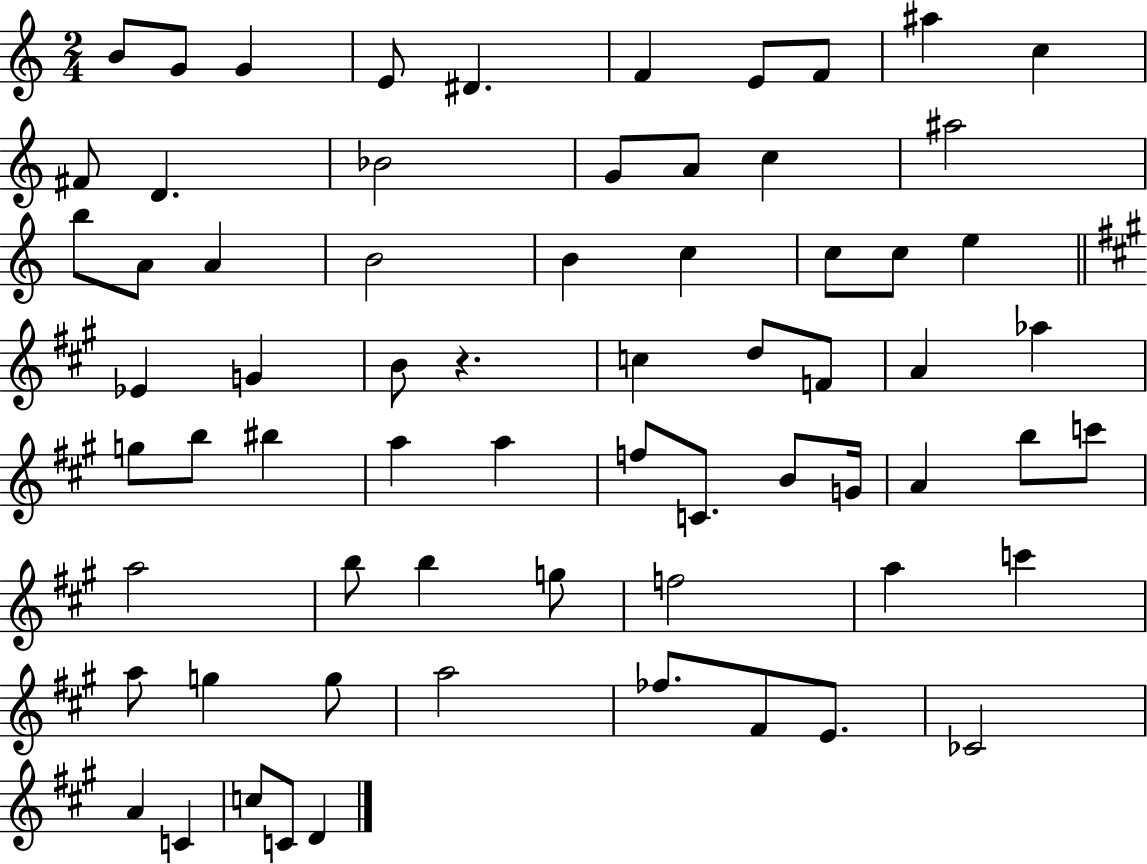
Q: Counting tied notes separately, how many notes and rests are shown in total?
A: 67